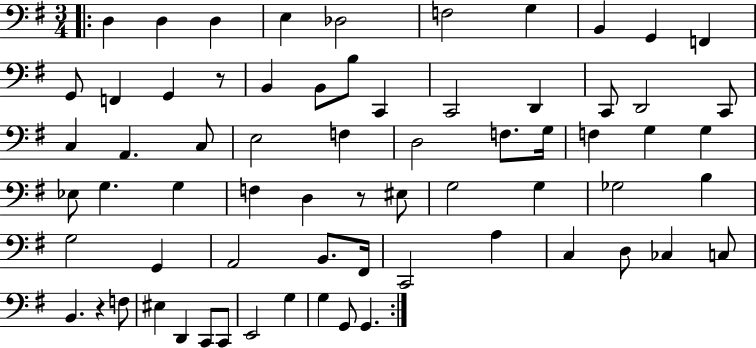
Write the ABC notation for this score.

X:1
T:
M:3/4
L:1/8
K:G clef=bass
|: D,2 D,2 D,2 | E,2 _D,4 | =F,4 G,2 | B,,2 G,,2 =F,,2 |
G,, =F,,2 G,,2 z | B,,2 B,, B, C,,2 | C,,4 D,,2 | C,, D,,4 C,, |
C,2 A,,3 C, | E,4 =F,2 | D,4 =F,3/2 G,/2 | =F,2 G,2 G,2 |
_E, G,3 G,2 | =F,2 D,2 z ^E, | G,4 G,2 | _G,4 B,2 |
G,4 G,,2 | A,,4 B,,3/2 F,,/2 | C,,4 A,2 | C,2 D, _C,2 =C, |
B,,3 z2 =F, | ^E,2 D,,2 C,, C,, | E,,4 G,2 | G,2 G,, G,,3 :|